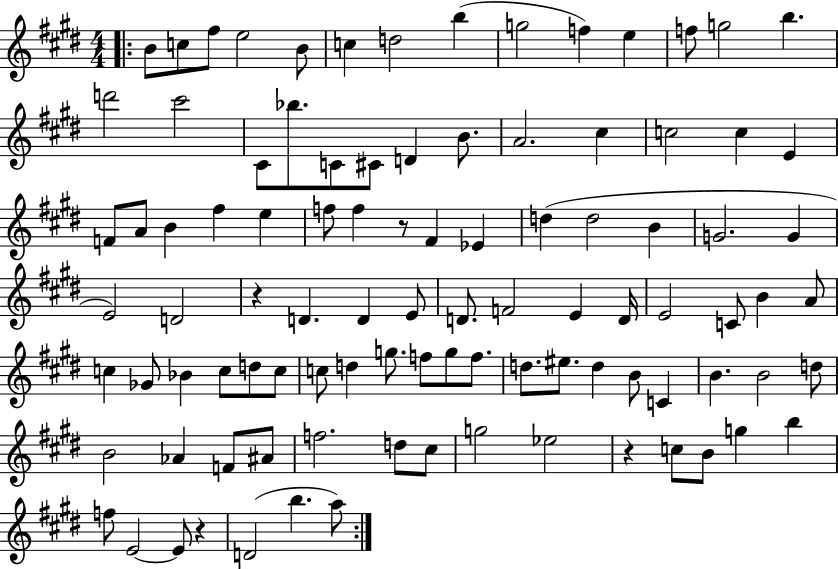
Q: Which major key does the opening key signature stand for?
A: E major